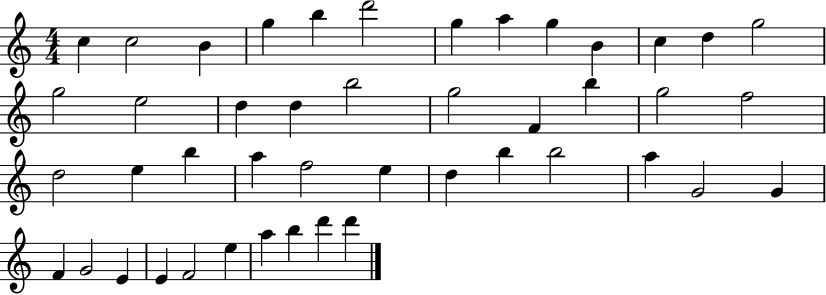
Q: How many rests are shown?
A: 0